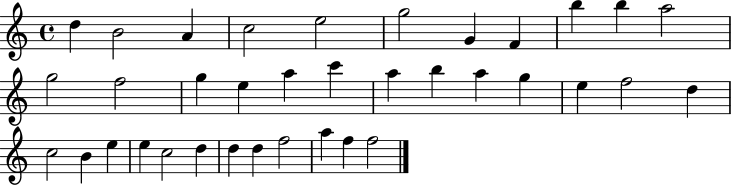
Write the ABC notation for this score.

X:1
T:
M:C
L:1/8
K:C
d2 B4 A2 | c4 e4 | g4 G2 F2 | b2 b2 a4 |
g4 f4 | g2 e2 a2 c'2 | a2 b2 a2 g2 | e2 f4 d2 |
c4 B2 e2 | e2 c4 d2 | d2 d2 f4 | a2 f2 f4 |]